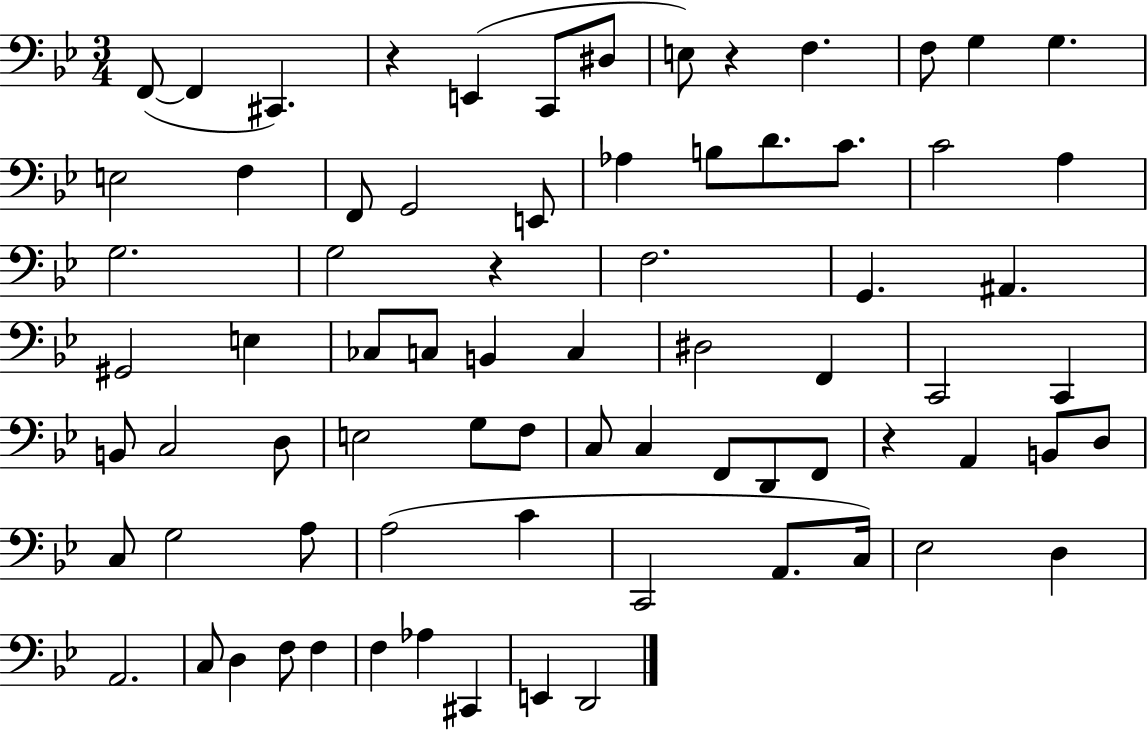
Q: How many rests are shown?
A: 4